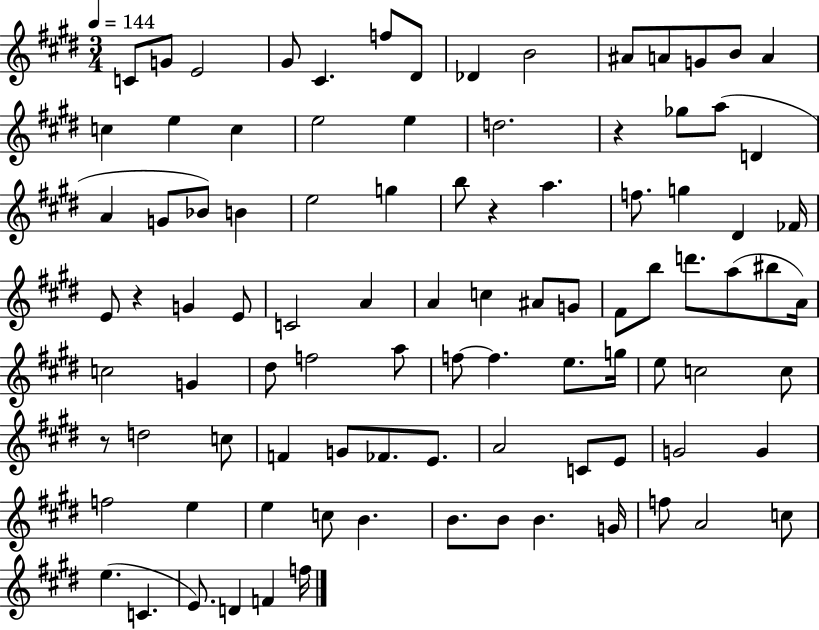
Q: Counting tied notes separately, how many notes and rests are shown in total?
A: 95